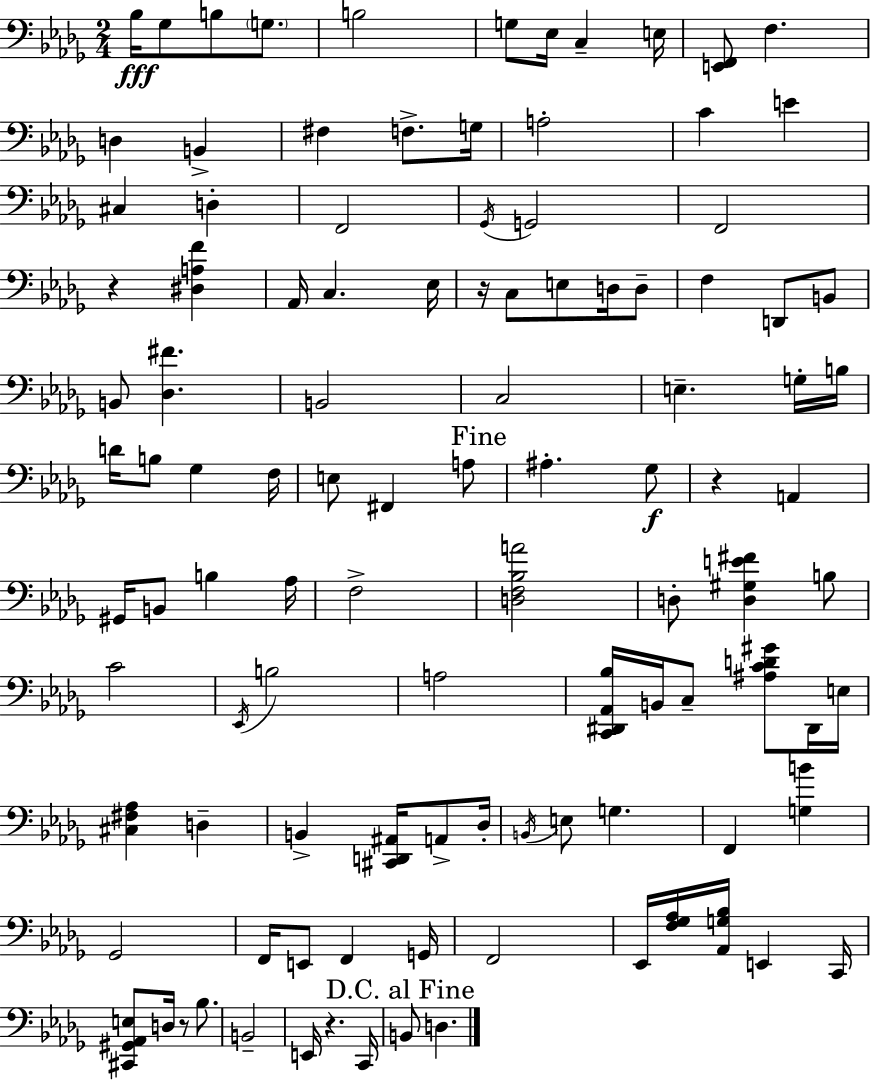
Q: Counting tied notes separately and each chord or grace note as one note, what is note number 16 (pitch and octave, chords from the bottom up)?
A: G3